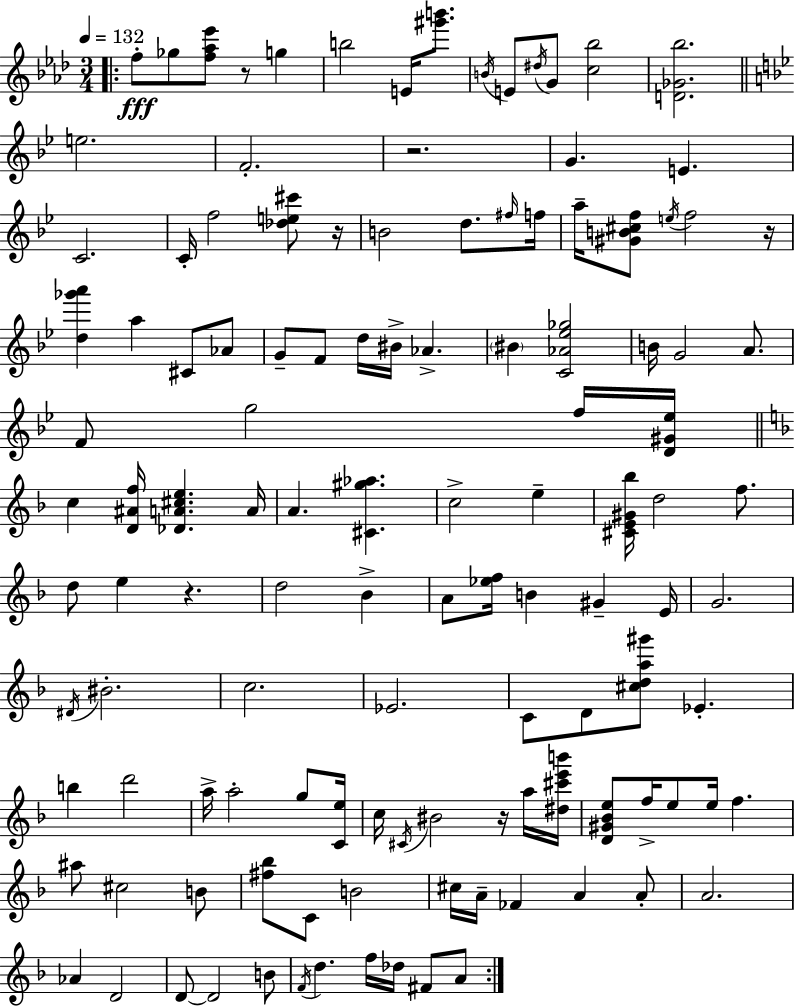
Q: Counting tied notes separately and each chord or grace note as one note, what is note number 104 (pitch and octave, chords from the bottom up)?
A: A4